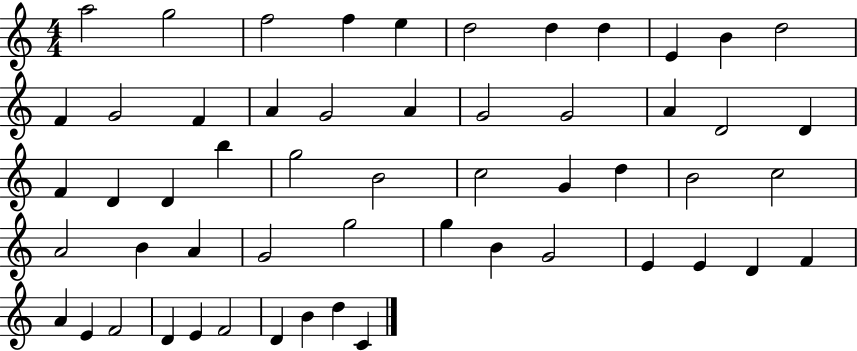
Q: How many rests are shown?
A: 0